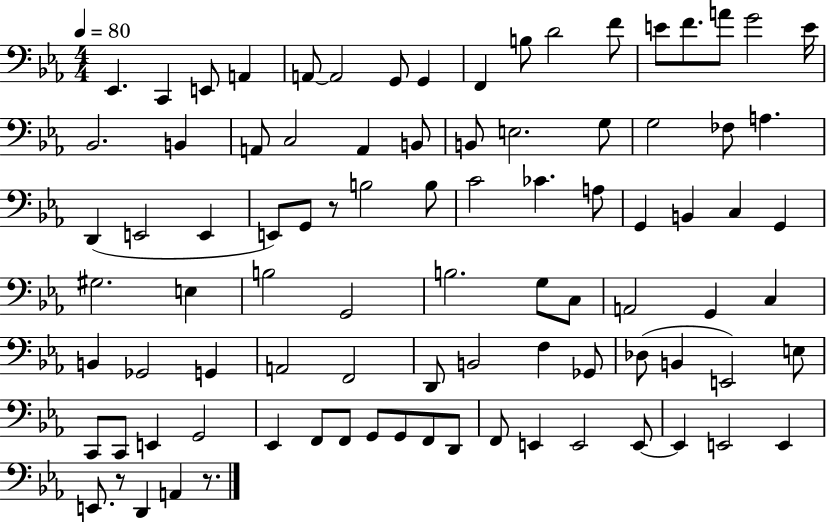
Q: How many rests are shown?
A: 3